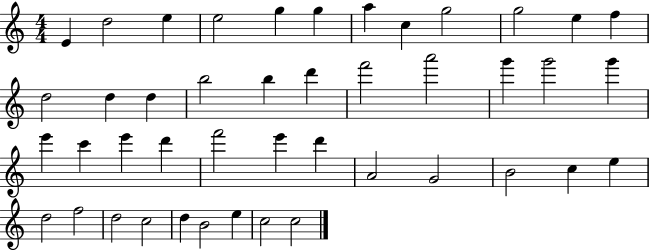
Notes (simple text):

E4/q D5/h E5/q E5/h G5/q G5/q A5/q C5/q G5/h G5/h E5/q F5/q D5/h D5/q D5/q B5/h B5/q D6/q F6/h A6/h G6/q G6/h G6/q E6/q C6/q E6/q D6/q F6/h E6/q D6/q A4/h G4/h B4/h C5/q E5/q D5/h F5/h D5/h C5/h D5/q B4/h E5/q C5/h C5/h